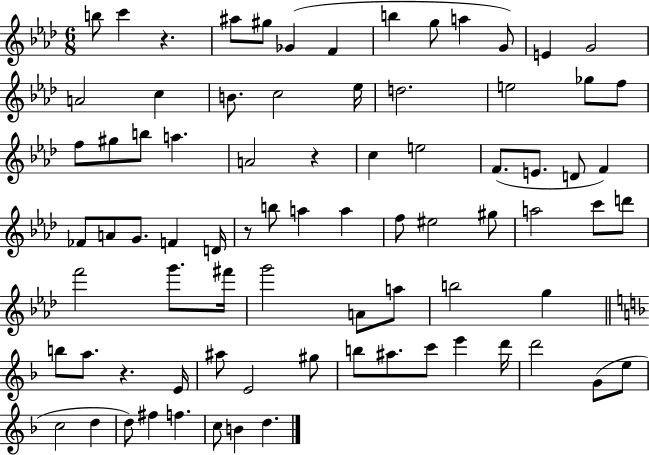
B5/e C6/q R/q. A#5/e G#5/e Gb4/q F4/q B5/q G5/e A5/q G4/e E4/q G4/h A4/h C5/q B4/e. C5/h Eb5/s D5/h. E5/h Gb5/e F5/e F5/e G#5/e B5/e A5/q. A4/h R/q C5/q E5/h F4/e. E4/e. D4/e F4/q Fb4/e A4/e G4/e. F4/q D4/s R/e B5/e A5/q A5/q F5/e E#5/h G#5/e A5/h C6/e D6/e F6/h G6/e. F#6/s G6/h A4/e A5/e B5/h G5/q B5/e A5/e. R/q. E4/s A#5/e E4/h G#5/e B5/e A#5/e. C6/e E6/q D6/s D6/h G4/e E5/e C5/h D5/q D5/e F#5/q F5/q. C5/e B4/q D5/q.